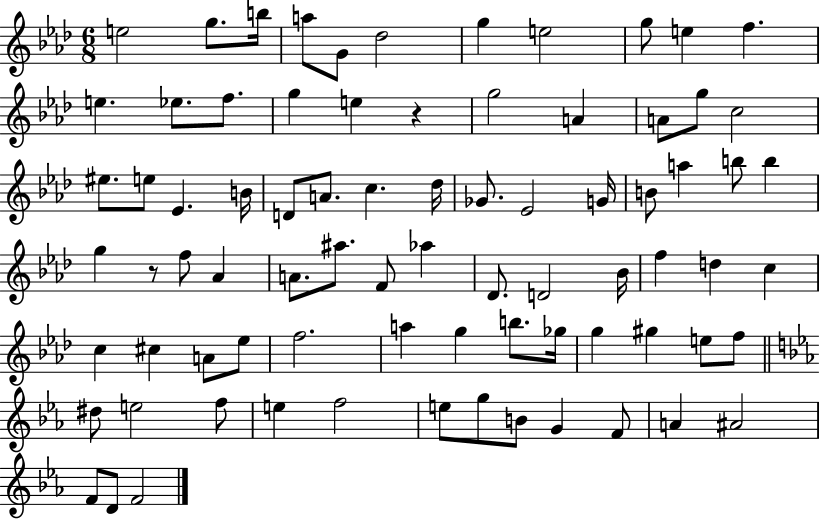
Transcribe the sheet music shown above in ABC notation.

X:1
T:
M:6/8
L:1/8
K:Ab
=e4 g3/2 =b/2 | =a G d4 | g2 =e4 | g =e2 f3 |
=e3 _e3/2 f3/2 | g2 =e2 z2 | g4 =A2 | =A g c4 |
^e3/2 =e _E3 =B/2 | =D =A3/2 c3 _d/2 | _G3/2 E4 =G/2 | =B =a2 =b =b2 |
g2 z f A2 | =A3/2 ^a3/2 F _a2 | D3/2 =D4 B/2 | f2 =d2 c2 |
c2 ^c2 =A e | f6 | =a2 g2 =b3/2 _g/2 | g2 ^g2 =e f ||
K:Cm
^d =e4 f | =e2 f4 | =e g =B G2 F | =A2 ^A4 |
F D F4 |]